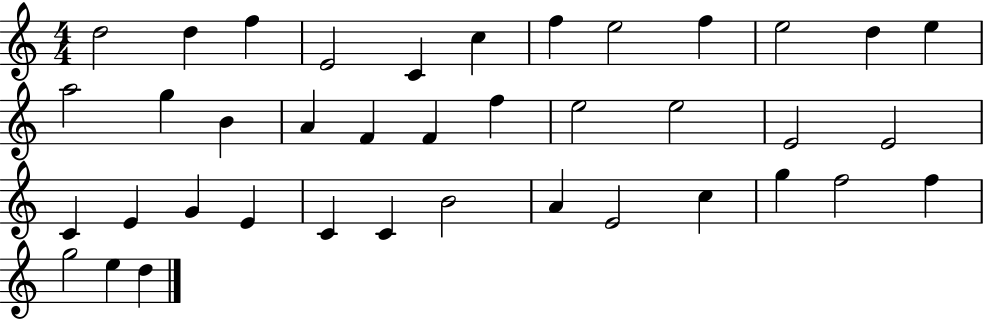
{
  \clef treble
  \numericTimeSignature
  \time 4/4
  \key c \major
  d''2 d''4 f''4 | e'2 c'4 c''4 | f''4 e''2 f''4 | e''2 d''4 e''4 | \break a''2 g''4 b'4 | a'4 f'4 f'4 f''4 | e''2 e''2 | e'2 e'2 | \break c'4 e'4 g'4 e'4 | c'4 c'4 b'2 | a'4 e'2 c''4 | g''4 f''2 f''4 | \break g''2 e''4 d''4 | \bar "|."
}